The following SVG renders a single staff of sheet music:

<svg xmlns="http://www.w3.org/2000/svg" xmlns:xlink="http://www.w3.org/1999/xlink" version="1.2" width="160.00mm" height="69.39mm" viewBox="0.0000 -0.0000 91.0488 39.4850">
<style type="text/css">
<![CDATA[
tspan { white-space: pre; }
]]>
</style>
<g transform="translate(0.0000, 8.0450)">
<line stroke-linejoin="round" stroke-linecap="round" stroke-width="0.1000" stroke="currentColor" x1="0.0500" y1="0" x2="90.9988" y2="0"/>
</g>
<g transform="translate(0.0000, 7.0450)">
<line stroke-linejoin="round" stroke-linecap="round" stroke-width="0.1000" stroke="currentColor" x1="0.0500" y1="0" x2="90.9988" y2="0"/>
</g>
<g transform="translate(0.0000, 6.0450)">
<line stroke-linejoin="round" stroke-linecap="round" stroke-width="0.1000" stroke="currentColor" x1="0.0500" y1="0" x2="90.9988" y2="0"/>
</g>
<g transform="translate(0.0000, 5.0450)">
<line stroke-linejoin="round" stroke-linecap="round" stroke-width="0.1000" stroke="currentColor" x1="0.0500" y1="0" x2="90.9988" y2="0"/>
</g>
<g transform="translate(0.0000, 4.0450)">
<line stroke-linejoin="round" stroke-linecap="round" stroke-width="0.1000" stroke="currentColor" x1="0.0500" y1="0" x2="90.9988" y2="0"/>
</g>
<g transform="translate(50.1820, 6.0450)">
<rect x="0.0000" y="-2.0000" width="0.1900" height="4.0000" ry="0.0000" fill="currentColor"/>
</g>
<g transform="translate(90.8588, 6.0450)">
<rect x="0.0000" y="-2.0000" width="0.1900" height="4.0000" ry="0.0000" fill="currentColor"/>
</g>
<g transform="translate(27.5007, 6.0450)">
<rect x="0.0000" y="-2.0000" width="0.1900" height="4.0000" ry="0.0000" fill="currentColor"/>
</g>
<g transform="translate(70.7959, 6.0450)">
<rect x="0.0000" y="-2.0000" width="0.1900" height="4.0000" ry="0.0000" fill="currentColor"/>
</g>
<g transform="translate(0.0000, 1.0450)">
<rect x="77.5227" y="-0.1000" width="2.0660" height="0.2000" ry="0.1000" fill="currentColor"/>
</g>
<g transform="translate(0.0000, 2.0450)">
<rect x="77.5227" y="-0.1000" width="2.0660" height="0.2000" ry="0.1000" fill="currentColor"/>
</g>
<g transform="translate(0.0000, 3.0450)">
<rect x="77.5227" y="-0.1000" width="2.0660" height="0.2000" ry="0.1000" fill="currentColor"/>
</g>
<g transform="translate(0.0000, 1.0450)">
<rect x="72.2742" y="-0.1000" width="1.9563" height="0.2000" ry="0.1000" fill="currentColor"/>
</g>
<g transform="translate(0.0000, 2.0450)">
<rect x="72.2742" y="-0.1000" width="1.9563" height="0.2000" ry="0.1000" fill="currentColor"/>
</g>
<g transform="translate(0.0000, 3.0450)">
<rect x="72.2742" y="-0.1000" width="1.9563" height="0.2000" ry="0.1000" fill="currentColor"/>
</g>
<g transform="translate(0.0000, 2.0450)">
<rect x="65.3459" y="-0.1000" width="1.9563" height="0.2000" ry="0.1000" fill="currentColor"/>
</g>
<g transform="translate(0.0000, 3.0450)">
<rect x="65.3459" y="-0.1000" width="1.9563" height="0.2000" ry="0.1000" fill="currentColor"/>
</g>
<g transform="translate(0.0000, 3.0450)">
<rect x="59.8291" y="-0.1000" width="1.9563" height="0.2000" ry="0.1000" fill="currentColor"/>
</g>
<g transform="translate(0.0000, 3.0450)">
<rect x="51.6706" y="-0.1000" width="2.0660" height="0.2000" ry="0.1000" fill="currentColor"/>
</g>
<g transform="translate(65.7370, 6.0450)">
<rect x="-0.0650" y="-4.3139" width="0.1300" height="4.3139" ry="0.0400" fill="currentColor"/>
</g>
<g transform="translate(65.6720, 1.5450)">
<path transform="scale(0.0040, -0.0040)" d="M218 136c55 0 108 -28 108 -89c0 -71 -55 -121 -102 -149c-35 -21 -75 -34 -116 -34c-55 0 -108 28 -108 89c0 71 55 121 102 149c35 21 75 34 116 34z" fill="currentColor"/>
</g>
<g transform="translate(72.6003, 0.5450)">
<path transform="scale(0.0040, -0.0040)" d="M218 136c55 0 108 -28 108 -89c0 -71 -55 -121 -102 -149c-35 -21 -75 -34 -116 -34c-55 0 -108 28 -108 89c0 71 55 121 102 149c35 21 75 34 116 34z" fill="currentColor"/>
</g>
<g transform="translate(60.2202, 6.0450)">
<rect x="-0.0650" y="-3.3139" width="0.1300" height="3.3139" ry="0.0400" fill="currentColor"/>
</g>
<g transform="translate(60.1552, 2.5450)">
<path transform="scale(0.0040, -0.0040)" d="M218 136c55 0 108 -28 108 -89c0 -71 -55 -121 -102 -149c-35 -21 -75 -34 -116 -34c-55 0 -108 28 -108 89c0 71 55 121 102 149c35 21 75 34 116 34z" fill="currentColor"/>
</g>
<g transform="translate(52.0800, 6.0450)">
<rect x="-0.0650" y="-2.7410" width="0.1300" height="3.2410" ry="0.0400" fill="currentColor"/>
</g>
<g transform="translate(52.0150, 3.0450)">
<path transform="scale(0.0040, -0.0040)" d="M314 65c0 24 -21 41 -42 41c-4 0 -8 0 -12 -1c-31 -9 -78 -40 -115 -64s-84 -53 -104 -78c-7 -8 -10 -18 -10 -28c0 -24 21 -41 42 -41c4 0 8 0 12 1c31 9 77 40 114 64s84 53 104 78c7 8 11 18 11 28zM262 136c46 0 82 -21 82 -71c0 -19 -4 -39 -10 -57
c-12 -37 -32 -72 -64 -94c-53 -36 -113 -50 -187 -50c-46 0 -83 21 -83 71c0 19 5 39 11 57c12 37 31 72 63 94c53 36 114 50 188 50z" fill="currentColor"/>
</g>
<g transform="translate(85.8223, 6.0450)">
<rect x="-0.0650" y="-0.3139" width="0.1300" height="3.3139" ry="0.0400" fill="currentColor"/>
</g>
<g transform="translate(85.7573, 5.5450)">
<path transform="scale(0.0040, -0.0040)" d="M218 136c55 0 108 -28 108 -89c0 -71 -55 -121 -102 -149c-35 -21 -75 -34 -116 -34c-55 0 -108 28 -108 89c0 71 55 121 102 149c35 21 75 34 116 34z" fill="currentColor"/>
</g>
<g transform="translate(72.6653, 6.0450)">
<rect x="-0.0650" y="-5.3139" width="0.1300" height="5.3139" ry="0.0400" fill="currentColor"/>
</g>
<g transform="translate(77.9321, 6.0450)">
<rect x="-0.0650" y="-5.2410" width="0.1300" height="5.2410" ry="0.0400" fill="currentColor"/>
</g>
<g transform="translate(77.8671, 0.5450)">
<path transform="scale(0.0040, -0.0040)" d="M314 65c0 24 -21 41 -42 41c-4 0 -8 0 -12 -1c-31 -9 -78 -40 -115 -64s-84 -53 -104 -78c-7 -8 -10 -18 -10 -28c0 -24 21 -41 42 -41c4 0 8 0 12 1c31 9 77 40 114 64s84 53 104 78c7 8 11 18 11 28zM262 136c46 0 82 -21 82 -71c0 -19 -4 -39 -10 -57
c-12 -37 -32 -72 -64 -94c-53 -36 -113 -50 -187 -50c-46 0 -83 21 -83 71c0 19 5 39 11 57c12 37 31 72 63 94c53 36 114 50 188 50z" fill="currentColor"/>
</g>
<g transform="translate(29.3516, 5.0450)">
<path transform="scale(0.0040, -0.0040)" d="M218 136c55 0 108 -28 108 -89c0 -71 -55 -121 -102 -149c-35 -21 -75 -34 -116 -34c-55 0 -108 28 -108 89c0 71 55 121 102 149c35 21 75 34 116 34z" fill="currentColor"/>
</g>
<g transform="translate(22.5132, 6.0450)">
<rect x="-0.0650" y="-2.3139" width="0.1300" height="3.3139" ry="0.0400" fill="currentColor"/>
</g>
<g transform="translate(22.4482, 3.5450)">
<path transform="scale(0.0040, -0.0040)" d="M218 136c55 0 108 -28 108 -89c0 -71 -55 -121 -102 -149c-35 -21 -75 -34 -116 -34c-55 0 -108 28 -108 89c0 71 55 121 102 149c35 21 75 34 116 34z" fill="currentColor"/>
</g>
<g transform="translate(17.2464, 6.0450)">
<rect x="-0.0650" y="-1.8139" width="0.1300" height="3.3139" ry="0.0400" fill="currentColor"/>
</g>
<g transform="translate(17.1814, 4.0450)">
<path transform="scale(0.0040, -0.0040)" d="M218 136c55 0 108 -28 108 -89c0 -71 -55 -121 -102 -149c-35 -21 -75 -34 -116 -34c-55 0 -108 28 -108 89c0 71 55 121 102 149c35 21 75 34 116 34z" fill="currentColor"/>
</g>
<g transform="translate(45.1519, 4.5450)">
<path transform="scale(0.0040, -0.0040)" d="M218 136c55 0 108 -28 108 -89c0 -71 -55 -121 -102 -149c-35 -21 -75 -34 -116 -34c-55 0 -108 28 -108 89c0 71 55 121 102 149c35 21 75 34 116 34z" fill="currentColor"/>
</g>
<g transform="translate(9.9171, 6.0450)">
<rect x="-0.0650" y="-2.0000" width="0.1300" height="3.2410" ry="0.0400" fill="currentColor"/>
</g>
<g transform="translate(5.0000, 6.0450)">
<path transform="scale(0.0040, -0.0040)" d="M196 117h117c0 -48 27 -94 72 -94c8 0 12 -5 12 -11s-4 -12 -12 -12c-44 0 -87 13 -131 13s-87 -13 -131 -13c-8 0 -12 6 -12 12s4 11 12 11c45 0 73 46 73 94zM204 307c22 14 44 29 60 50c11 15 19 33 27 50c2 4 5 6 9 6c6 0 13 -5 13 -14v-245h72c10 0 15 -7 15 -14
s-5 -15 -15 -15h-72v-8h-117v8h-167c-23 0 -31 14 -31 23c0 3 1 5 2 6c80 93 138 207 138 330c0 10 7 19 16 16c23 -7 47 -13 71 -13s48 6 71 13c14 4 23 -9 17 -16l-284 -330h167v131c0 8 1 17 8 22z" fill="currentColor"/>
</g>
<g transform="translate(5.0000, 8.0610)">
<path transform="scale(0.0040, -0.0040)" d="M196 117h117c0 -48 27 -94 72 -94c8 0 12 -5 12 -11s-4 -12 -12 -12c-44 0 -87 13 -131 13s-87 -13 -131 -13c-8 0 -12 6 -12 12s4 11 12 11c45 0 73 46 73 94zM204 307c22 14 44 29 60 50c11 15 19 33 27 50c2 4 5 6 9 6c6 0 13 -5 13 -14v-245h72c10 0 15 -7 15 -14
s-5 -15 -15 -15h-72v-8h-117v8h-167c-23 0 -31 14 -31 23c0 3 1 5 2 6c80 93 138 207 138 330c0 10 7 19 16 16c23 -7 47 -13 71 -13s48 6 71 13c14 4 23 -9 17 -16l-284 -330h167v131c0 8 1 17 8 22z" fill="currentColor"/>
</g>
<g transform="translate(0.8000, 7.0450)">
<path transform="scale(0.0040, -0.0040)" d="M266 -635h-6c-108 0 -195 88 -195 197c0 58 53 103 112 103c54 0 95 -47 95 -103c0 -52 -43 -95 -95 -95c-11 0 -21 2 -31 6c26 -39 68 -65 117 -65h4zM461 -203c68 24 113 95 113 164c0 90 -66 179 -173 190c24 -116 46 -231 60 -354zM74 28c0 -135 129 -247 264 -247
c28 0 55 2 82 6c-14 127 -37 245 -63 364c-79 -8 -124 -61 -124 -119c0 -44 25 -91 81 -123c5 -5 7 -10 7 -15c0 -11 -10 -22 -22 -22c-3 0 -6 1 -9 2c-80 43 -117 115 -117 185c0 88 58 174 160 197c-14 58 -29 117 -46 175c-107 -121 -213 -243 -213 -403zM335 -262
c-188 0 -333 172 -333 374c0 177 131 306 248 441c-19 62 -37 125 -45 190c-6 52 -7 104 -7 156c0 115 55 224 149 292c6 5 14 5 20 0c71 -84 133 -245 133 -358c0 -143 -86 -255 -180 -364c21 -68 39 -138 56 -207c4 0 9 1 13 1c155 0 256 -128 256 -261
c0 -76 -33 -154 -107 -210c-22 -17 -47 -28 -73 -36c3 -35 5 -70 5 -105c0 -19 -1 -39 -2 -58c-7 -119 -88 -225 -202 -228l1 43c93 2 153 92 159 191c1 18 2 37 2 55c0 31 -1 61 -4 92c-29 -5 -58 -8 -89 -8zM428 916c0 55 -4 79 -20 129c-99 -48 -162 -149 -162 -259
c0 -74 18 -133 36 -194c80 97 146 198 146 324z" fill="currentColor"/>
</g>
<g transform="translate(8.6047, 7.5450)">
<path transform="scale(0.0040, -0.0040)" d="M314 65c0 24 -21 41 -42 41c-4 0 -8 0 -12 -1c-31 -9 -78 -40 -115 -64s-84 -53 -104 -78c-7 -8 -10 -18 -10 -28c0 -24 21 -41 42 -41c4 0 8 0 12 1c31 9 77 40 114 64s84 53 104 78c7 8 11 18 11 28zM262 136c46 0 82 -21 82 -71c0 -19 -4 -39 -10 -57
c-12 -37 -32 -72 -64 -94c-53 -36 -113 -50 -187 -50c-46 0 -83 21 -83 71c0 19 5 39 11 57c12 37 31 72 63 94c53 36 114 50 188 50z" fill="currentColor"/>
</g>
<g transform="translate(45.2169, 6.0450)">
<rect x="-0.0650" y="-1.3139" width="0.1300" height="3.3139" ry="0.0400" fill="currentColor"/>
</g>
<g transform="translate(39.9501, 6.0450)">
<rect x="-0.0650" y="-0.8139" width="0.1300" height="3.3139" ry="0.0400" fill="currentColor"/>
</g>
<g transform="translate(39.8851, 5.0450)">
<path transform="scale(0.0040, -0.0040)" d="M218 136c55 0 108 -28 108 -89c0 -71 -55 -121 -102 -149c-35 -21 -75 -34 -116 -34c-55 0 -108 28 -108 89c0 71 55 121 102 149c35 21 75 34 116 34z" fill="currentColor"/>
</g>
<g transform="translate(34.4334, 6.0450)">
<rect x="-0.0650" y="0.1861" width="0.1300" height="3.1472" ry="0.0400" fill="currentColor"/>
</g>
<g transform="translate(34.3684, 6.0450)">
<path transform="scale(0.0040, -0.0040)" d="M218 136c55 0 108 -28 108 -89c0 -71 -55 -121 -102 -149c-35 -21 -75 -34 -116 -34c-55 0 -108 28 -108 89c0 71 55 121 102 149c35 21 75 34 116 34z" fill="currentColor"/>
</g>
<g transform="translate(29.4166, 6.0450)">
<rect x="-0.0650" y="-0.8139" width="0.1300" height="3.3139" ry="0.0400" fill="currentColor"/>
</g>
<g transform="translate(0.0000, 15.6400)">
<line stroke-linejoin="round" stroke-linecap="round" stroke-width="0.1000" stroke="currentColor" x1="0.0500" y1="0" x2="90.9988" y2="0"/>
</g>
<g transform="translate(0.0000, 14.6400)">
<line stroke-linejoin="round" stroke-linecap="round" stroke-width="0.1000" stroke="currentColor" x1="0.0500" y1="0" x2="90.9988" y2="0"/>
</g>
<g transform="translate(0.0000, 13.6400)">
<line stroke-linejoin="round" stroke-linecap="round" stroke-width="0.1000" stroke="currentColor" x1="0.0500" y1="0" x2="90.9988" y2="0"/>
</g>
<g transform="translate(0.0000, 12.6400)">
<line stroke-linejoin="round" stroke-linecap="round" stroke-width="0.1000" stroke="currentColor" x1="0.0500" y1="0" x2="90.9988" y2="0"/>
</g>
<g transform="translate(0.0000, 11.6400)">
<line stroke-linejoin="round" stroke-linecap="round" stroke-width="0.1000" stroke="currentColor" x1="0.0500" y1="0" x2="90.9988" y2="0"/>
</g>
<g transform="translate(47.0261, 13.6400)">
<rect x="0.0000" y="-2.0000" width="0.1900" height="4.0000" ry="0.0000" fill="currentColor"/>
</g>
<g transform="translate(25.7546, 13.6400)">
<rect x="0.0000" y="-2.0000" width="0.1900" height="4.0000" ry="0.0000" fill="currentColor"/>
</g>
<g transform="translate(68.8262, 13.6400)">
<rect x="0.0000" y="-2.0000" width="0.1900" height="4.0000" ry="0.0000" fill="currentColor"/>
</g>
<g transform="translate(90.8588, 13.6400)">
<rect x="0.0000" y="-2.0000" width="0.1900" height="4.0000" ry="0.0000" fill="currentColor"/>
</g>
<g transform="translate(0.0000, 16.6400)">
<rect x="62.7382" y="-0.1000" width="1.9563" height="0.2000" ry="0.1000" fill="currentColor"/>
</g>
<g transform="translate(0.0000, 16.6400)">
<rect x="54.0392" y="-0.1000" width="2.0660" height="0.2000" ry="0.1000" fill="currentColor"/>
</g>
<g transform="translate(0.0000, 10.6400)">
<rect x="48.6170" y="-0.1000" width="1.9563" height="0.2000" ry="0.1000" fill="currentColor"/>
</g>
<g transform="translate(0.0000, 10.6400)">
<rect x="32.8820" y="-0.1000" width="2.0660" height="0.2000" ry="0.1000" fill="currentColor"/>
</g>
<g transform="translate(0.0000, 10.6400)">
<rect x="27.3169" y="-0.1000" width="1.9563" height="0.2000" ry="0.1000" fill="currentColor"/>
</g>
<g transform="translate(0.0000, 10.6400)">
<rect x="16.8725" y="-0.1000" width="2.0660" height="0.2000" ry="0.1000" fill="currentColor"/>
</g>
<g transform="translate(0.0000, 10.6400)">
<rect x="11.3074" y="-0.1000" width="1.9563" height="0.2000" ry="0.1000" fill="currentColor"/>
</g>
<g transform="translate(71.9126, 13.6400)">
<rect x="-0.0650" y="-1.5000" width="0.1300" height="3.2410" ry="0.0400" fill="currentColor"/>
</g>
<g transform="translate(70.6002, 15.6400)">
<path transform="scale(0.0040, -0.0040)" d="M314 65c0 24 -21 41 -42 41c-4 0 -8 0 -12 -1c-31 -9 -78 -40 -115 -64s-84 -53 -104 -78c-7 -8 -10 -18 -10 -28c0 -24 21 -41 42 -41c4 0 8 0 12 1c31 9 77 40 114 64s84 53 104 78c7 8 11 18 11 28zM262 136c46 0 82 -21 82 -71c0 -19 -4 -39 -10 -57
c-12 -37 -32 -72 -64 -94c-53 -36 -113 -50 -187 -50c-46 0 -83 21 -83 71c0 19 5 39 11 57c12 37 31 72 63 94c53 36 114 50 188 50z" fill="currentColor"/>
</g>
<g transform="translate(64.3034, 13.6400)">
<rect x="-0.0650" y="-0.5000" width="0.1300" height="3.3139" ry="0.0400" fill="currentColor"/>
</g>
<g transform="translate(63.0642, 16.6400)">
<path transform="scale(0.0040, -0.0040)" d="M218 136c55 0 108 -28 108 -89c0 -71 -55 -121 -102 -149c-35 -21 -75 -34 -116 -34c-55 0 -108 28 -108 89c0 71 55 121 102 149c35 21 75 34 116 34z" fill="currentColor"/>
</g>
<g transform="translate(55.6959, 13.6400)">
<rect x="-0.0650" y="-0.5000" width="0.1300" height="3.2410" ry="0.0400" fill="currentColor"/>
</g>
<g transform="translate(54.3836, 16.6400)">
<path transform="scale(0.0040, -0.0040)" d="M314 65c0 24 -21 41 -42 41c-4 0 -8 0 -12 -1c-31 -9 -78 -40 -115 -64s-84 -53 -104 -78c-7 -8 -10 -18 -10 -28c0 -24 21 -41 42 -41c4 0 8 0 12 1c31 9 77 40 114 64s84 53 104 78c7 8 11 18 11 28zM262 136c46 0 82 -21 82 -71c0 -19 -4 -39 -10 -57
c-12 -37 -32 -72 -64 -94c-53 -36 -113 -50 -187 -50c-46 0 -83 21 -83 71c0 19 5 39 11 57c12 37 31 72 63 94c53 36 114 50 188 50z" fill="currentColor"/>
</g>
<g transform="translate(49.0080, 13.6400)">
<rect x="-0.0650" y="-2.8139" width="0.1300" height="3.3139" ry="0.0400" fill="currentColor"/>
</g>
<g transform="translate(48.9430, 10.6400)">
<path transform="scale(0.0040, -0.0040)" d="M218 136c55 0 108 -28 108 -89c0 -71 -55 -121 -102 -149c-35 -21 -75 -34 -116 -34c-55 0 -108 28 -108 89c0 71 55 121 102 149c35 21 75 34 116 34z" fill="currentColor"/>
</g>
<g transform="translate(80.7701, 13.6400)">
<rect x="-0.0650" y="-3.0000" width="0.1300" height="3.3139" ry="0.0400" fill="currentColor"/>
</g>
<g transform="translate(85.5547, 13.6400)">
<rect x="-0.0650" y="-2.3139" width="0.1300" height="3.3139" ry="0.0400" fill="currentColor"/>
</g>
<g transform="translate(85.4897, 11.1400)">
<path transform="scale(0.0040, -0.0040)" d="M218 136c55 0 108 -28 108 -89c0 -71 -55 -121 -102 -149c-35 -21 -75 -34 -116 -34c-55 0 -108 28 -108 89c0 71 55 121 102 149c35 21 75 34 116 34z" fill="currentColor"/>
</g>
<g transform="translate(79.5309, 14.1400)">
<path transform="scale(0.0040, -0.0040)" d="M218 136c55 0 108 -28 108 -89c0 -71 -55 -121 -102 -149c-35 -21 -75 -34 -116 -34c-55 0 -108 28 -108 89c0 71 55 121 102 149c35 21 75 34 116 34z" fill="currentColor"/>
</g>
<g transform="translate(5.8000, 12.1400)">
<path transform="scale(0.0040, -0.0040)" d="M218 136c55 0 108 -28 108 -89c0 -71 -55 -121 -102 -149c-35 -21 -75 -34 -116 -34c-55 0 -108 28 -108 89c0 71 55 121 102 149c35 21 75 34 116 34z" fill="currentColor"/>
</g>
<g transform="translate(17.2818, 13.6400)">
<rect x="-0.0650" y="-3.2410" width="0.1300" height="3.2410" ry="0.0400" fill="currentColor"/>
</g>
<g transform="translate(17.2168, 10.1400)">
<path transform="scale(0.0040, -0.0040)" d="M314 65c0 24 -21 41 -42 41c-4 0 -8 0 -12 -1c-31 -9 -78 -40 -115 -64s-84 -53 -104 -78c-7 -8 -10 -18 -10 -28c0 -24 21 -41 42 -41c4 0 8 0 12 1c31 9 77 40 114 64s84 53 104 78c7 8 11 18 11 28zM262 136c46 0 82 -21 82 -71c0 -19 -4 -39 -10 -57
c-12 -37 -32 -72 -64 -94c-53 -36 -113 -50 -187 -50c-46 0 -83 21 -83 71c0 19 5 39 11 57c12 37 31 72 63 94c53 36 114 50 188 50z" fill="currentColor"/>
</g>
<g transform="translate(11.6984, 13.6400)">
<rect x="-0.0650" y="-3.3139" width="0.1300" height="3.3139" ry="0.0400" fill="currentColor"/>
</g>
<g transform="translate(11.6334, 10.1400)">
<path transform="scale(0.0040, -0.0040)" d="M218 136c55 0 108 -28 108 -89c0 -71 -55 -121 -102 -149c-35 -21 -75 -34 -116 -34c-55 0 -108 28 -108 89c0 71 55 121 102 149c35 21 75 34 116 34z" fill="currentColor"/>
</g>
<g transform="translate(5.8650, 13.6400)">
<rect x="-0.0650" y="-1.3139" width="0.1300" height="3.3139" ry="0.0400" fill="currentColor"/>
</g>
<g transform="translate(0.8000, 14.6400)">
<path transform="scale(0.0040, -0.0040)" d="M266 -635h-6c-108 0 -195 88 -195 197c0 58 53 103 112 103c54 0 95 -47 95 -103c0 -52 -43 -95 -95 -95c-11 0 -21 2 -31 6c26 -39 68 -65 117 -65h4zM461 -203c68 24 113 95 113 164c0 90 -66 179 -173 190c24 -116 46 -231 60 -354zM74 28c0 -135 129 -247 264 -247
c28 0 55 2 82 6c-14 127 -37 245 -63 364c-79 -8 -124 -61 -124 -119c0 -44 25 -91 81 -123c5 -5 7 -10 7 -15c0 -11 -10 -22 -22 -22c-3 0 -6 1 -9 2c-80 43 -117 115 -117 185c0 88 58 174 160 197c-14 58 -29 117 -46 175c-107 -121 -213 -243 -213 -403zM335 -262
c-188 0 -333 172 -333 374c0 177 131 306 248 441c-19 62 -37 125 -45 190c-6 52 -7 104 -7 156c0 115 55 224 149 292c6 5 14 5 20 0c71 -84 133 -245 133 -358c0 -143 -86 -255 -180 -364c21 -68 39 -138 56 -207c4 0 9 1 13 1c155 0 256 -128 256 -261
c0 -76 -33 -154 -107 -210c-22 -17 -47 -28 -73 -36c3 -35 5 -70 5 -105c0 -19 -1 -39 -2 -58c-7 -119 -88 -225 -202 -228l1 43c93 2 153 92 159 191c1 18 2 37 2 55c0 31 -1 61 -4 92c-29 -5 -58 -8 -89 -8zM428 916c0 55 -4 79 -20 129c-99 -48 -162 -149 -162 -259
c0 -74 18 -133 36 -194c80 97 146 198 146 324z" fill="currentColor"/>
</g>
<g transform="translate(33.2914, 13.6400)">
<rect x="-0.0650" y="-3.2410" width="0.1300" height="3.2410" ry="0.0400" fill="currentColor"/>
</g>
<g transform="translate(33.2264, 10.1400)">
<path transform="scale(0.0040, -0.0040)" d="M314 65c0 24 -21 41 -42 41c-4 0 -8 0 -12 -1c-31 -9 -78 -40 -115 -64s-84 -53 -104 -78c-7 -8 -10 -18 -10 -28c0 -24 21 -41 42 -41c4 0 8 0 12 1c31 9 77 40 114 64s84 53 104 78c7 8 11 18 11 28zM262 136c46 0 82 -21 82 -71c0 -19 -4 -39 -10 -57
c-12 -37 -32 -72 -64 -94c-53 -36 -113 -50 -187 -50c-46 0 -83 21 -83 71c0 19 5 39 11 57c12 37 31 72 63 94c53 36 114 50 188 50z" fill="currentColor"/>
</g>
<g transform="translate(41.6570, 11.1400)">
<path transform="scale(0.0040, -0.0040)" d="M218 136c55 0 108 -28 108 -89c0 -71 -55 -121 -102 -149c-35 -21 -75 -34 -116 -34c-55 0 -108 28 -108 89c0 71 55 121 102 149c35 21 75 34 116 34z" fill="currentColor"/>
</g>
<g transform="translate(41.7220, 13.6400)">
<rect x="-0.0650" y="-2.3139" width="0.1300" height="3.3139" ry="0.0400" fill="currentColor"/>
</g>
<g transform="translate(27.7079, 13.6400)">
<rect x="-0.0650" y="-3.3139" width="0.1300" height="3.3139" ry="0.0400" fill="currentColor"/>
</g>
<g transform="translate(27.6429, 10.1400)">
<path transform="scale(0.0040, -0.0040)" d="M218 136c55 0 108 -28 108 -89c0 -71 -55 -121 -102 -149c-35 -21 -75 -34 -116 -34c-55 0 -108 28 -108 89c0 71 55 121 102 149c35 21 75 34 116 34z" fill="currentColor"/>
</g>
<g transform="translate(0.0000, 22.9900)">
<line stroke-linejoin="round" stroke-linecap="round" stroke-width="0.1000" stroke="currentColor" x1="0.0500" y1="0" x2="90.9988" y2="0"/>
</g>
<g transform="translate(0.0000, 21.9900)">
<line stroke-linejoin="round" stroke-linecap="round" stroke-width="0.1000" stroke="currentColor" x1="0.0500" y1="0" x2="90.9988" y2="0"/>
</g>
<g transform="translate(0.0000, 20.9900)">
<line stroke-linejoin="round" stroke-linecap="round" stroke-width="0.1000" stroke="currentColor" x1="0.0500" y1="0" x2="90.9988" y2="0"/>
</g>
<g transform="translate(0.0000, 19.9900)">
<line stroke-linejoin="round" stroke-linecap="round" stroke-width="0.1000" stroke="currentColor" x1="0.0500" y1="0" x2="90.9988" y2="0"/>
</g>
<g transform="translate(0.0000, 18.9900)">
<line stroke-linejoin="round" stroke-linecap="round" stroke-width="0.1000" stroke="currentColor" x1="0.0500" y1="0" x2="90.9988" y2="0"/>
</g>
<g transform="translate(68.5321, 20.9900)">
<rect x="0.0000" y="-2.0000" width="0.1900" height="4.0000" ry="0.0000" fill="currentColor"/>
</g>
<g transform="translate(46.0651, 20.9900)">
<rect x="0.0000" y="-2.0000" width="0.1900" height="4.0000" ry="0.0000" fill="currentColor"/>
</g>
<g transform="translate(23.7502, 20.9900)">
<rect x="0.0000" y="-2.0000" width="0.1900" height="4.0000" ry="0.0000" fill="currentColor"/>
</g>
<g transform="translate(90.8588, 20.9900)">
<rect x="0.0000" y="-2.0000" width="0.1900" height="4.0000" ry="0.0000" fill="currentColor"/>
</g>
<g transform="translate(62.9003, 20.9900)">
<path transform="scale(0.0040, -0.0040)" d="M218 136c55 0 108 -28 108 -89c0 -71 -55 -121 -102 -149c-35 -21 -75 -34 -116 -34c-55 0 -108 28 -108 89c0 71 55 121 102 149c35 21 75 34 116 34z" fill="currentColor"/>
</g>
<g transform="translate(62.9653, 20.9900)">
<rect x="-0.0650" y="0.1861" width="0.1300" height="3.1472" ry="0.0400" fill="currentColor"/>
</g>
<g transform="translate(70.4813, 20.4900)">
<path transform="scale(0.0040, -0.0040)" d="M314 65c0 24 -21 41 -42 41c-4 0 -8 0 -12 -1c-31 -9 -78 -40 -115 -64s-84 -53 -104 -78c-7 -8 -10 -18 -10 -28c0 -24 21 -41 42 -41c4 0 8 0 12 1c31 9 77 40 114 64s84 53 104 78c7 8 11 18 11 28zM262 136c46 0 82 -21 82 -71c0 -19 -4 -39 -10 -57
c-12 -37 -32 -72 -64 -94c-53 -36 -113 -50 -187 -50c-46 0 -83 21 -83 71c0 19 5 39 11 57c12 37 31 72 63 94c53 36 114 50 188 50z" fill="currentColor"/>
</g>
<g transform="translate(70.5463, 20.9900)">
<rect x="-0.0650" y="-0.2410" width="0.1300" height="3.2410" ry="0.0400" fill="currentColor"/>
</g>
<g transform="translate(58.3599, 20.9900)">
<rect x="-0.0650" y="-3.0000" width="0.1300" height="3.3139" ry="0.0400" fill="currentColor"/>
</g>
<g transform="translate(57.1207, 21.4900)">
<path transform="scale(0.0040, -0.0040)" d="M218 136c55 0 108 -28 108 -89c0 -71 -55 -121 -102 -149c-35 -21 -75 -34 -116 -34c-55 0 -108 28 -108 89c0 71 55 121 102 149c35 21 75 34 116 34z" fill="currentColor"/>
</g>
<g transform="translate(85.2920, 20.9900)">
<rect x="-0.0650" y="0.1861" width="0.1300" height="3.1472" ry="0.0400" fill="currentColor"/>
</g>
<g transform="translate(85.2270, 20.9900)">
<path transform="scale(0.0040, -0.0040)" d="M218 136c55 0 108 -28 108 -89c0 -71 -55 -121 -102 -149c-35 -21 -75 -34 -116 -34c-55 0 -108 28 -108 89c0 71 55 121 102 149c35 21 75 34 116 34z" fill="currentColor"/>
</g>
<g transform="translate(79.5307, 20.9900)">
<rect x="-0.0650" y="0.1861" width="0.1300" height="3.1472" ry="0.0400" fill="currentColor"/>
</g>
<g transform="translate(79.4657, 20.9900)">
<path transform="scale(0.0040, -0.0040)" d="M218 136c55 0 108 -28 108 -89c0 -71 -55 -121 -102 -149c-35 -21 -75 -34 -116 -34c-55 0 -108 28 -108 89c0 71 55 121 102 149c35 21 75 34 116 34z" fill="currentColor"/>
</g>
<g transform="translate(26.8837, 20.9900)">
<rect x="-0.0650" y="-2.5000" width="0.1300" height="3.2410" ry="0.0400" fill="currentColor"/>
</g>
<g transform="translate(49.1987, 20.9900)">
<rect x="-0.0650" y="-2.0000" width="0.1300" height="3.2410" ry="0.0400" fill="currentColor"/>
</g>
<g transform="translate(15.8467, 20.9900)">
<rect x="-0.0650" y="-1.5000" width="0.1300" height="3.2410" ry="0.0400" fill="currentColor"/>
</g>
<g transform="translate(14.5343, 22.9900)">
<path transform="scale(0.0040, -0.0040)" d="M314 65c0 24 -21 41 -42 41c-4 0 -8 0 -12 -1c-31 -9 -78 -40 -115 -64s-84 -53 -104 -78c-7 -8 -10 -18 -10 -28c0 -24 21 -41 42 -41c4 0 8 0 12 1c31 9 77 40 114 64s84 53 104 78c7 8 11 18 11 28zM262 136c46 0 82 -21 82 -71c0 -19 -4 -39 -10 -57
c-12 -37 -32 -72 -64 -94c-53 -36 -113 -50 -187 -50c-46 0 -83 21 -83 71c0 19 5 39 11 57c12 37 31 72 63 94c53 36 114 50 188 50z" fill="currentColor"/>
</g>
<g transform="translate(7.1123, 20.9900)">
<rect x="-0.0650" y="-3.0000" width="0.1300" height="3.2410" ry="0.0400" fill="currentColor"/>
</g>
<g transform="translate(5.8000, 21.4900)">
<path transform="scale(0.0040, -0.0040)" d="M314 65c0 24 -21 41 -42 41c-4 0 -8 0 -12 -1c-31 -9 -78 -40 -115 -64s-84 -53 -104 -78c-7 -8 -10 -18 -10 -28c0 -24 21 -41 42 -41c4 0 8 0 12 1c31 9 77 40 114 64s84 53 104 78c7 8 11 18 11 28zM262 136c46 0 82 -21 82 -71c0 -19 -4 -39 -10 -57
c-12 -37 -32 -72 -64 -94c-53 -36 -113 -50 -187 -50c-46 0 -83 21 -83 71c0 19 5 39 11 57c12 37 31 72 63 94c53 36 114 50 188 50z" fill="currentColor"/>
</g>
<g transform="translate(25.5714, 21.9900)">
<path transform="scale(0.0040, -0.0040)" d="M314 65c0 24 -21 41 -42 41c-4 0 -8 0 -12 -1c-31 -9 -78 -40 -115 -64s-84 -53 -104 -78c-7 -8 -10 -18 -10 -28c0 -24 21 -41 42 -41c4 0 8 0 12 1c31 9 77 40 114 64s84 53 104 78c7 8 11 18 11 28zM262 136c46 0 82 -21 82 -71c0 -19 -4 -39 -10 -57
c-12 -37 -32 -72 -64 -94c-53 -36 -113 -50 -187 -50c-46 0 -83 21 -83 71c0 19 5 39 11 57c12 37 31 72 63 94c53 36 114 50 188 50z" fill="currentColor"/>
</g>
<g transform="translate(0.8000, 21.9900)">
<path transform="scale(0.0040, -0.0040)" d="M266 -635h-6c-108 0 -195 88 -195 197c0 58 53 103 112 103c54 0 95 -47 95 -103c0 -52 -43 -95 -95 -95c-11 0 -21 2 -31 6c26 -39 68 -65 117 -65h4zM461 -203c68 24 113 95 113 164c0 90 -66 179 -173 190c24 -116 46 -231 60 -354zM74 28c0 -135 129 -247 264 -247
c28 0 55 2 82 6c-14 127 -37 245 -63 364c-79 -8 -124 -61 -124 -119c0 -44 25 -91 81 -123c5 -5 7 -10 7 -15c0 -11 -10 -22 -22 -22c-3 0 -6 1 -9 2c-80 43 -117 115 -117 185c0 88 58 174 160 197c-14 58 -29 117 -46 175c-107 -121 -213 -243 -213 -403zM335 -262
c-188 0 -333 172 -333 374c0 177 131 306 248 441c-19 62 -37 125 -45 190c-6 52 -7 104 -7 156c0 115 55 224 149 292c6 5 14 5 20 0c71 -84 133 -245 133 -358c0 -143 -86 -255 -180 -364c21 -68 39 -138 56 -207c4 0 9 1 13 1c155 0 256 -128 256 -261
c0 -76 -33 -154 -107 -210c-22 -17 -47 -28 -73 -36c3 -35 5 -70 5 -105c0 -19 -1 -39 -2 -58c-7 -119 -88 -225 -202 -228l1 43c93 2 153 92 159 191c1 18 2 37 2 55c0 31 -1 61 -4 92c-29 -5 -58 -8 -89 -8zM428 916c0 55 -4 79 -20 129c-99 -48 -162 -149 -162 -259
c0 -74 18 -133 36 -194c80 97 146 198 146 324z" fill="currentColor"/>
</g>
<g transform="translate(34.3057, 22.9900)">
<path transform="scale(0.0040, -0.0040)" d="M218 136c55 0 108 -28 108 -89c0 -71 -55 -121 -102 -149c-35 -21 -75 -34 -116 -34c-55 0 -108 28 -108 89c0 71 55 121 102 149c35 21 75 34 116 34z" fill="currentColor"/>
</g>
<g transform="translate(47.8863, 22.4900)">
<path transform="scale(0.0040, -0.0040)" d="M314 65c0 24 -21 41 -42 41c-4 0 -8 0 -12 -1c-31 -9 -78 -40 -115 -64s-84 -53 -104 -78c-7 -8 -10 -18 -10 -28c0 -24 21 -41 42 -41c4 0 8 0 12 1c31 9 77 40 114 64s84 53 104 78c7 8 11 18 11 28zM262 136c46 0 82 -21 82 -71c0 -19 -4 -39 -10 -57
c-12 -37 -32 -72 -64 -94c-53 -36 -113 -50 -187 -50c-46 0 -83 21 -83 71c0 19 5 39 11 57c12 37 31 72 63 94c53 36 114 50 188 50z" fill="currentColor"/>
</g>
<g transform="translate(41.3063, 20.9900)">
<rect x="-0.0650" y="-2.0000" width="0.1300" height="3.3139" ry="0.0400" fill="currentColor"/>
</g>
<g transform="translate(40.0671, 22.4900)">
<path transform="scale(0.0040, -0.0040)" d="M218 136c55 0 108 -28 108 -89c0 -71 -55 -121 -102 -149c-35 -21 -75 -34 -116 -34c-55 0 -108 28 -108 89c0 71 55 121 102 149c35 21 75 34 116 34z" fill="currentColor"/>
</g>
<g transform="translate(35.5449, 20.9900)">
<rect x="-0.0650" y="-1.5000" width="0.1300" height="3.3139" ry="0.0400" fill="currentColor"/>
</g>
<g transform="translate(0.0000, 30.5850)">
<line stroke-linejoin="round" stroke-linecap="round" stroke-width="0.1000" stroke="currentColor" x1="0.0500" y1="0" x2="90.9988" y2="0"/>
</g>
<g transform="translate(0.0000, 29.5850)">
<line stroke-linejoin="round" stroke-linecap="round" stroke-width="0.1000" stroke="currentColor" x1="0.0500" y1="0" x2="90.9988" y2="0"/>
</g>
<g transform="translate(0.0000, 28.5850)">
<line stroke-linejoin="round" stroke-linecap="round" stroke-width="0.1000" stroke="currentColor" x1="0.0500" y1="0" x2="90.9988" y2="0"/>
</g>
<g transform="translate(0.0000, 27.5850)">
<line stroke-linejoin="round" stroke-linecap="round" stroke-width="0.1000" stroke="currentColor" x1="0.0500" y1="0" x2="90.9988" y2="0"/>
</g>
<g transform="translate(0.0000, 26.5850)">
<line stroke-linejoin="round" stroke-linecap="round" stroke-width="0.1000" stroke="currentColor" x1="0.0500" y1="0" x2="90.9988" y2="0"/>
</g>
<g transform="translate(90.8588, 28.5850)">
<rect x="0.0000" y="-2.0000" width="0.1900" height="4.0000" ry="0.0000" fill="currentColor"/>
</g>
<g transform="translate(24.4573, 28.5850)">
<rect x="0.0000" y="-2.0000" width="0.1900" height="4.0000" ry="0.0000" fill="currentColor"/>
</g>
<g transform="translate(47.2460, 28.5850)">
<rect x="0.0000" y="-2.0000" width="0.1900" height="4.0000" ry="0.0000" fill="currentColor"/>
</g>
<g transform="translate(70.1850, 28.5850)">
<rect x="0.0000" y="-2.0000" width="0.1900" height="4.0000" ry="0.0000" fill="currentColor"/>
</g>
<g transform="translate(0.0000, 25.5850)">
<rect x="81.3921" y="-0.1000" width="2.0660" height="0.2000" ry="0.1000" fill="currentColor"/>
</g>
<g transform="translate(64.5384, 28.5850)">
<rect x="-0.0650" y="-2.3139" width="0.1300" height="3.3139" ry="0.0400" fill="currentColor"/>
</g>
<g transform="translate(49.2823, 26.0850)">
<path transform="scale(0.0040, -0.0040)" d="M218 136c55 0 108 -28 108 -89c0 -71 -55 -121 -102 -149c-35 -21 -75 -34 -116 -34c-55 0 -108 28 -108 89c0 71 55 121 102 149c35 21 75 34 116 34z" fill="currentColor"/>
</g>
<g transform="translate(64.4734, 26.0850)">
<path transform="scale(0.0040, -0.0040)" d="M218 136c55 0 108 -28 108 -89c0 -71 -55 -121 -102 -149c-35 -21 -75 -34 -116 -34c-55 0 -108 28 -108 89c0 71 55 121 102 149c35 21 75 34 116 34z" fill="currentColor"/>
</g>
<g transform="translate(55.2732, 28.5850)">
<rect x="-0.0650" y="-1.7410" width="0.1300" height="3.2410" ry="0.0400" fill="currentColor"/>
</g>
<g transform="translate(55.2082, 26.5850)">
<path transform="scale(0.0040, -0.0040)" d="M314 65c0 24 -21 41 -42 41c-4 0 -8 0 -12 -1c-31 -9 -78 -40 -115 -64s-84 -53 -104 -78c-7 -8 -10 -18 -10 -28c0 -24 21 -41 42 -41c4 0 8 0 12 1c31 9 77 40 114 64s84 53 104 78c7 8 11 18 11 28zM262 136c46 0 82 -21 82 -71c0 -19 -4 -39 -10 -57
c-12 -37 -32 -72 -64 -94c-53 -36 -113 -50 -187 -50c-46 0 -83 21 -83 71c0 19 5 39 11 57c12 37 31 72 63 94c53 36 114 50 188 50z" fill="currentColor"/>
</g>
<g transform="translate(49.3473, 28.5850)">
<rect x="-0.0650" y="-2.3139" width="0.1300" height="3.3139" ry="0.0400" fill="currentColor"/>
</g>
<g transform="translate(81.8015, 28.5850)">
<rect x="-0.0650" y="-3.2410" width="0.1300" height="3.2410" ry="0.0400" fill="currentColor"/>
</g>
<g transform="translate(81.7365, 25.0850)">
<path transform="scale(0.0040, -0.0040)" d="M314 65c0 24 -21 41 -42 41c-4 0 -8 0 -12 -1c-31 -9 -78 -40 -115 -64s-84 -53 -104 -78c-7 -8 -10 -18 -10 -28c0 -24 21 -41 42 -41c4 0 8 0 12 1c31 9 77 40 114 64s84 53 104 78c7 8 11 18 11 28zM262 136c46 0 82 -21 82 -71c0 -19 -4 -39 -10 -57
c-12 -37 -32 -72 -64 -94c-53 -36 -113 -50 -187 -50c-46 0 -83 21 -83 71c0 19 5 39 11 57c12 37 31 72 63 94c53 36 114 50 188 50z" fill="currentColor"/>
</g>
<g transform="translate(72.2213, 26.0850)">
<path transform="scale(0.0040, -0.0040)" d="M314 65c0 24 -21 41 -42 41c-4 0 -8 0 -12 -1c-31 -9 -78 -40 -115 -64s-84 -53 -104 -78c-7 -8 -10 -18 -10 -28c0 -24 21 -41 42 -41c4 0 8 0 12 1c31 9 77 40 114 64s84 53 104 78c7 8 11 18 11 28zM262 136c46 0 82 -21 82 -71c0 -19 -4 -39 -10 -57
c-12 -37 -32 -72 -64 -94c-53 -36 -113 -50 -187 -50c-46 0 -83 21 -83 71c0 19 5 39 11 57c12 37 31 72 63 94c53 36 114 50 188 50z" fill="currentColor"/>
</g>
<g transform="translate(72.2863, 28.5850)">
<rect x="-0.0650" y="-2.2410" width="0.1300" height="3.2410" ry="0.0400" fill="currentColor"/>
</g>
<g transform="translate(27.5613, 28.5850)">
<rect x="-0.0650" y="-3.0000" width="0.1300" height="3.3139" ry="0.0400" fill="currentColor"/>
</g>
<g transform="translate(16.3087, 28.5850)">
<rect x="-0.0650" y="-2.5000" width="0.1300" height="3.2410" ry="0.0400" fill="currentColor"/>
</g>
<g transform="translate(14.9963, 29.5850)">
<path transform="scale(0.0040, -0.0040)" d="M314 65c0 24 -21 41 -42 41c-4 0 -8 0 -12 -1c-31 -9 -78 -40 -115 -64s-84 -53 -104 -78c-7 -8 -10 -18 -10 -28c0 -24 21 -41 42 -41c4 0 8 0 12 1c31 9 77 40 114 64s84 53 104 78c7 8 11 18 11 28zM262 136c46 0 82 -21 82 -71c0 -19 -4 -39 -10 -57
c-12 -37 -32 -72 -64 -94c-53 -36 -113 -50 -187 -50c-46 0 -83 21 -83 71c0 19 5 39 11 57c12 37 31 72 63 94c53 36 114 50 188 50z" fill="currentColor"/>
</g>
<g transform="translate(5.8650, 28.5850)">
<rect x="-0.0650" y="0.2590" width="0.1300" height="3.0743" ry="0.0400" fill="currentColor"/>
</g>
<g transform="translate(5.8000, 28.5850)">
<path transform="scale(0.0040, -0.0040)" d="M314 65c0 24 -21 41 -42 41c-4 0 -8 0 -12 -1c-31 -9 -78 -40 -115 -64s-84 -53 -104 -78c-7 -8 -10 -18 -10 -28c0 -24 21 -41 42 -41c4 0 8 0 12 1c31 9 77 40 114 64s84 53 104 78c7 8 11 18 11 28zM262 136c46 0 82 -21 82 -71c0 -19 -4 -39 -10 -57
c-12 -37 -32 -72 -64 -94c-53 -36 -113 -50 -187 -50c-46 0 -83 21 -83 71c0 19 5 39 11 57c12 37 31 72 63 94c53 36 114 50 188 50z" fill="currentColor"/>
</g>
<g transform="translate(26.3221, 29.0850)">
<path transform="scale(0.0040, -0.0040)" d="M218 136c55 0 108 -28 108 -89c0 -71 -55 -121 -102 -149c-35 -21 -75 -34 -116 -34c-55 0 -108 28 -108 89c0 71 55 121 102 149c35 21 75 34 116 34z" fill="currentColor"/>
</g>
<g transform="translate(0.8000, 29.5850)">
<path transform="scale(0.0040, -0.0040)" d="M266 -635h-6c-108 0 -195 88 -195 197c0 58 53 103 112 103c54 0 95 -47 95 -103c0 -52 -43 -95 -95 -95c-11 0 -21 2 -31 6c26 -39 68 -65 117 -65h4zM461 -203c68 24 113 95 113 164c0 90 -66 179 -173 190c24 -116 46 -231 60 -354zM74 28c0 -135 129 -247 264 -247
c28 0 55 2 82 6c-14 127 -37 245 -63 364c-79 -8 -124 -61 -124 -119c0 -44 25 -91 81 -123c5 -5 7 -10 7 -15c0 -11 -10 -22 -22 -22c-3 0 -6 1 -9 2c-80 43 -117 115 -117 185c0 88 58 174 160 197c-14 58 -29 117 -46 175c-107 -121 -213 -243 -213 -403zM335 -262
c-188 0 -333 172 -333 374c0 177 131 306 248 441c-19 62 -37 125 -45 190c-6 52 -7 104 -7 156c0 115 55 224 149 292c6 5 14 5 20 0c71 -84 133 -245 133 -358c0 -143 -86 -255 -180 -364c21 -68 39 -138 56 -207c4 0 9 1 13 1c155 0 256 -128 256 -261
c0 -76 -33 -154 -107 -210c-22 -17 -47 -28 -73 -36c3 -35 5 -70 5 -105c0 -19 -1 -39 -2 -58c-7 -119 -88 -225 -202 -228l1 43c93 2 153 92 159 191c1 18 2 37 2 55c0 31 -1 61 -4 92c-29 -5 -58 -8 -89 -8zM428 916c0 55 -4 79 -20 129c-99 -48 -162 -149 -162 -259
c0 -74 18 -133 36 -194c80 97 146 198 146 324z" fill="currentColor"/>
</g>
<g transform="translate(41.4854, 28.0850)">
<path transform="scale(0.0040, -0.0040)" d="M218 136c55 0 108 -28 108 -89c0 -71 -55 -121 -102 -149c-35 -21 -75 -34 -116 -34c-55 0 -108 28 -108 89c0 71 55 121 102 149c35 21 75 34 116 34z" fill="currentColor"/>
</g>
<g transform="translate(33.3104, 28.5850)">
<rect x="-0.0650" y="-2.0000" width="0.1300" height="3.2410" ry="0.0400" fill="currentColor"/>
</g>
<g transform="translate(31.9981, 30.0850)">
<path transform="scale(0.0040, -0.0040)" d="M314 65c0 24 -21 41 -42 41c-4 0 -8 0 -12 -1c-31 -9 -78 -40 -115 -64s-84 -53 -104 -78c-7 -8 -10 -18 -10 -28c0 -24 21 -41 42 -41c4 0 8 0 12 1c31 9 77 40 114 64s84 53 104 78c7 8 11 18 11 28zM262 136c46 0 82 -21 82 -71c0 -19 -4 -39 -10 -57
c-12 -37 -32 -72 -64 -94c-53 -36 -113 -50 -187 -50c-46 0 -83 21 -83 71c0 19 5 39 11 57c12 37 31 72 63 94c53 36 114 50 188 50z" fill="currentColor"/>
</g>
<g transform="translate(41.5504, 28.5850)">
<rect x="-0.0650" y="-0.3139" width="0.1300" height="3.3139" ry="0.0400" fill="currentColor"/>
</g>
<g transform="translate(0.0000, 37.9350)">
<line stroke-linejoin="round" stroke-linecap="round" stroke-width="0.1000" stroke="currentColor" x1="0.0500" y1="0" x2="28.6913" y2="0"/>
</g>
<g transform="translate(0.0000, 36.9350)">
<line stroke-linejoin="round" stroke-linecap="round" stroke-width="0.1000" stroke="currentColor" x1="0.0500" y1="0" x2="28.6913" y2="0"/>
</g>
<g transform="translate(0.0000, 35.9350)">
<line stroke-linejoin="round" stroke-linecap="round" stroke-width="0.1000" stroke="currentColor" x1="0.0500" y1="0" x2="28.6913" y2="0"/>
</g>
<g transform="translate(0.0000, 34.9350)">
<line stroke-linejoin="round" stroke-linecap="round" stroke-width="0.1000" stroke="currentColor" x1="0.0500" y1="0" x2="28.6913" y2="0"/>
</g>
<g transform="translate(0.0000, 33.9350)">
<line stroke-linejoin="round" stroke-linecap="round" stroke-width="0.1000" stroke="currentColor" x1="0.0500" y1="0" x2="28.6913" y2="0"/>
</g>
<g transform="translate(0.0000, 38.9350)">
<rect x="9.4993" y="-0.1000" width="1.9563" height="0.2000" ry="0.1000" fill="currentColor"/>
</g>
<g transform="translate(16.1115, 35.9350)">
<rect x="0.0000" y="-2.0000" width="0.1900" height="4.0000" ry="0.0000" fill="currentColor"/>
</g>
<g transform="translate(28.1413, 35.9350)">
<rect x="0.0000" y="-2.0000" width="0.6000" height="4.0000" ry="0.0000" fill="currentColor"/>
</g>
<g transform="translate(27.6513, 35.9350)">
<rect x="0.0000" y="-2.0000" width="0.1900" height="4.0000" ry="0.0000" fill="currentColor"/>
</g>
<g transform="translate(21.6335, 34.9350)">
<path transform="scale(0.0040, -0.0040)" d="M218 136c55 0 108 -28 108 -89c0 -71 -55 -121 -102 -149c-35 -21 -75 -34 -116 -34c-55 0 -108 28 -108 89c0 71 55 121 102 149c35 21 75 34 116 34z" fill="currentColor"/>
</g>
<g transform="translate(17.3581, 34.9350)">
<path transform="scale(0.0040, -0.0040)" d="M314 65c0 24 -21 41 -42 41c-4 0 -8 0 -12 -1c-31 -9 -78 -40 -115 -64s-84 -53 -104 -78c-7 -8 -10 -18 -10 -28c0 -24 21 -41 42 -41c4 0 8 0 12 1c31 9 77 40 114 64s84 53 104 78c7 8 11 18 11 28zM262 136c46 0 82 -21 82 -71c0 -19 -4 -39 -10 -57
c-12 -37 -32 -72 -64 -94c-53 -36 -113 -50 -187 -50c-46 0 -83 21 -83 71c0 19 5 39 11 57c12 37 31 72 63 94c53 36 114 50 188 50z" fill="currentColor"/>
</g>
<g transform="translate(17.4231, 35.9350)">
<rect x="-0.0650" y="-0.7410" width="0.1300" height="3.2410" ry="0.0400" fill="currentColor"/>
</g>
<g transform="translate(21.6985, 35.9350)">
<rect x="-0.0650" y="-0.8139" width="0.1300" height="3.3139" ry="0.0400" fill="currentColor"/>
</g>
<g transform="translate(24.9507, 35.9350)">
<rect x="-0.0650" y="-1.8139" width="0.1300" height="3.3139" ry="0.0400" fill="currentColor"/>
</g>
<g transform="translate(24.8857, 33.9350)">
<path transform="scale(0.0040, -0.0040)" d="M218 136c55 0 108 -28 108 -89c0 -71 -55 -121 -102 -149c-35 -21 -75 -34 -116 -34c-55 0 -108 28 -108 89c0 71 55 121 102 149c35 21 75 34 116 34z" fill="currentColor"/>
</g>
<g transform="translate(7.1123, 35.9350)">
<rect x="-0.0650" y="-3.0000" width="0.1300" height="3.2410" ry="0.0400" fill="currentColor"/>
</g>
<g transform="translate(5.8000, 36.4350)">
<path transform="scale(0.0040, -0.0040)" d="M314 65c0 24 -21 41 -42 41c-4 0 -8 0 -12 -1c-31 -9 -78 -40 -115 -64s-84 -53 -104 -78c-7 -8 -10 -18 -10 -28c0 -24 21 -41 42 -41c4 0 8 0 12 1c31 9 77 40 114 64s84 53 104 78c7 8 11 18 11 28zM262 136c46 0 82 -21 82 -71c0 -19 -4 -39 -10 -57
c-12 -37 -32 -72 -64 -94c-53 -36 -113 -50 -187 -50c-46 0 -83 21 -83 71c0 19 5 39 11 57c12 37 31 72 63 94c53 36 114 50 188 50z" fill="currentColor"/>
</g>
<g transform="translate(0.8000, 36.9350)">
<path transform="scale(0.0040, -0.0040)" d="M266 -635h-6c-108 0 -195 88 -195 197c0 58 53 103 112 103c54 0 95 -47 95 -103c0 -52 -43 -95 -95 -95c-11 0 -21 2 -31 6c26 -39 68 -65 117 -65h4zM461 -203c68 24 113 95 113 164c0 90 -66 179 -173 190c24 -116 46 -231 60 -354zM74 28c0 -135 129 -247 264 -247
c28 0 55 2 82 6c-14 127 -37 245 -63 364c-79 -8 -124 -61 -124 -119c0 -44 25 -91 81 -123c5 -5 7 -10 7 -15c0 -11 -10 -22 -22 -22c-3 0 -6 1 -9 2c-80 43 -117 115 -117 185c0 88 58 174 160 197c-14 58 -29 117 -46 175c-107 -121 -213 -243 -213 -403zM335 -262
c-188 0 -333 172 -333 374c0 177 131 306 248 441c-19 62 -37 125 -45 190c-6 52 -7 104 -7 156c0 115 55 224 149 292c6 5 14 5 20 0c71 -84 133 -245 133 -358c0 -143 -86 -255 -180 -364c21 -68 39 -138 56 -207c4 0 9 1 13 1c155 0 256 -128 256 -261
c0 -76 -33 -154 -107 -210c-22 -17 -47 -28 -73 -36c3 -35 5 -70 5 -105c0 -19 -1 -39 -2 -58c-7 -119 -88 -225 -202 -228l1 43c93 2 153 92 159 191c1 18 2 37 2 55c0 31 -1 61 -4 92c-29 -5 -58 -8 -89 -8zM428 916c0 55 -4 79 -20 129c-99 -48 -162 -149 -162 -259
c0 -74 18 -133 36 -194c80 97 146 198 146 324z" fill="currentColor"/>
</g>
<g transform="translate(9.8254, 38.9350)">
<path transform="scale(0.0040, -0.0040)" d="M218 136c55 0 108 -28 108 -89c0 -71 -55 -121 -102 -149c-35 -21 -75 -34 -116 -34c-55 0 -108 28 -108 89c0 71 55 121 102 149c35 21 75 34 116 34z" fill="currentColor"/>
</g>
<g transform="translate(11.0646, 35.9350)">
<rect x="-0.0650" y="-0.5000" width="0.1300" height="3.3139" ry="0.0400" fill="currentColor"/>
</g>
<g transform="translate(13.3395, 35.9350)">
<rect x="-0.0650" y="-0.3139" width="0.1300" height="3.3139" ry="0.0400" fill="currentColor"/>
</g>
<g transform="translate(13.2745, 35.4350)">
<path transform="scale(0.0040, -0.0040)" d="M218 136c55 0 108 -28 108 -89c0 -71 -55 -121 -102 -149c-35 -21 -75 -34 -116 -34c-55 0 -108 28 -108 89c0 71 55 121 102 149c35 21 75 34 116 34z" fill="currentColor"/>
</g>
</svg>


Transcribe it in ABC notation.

X:1
T:
M:4/4
L:1/8
K:C
F4 f2 g2 | d2 B2 d2 e2 | a4 b2 d'2 | f'2 f'4 c2 |
e2 b2 b4 | b2 b4 g2 | a2 C4 C2 | E4 A2 g2 |
A4 E4 | G4 E2 F2 | F4 A2 B2 | c4 B2 B2 |
B4 G4 | A2 F4 c2 | g2 f4 g2 | g4 b4 |
A4 C2 c2 | d4 d2 f2 |]